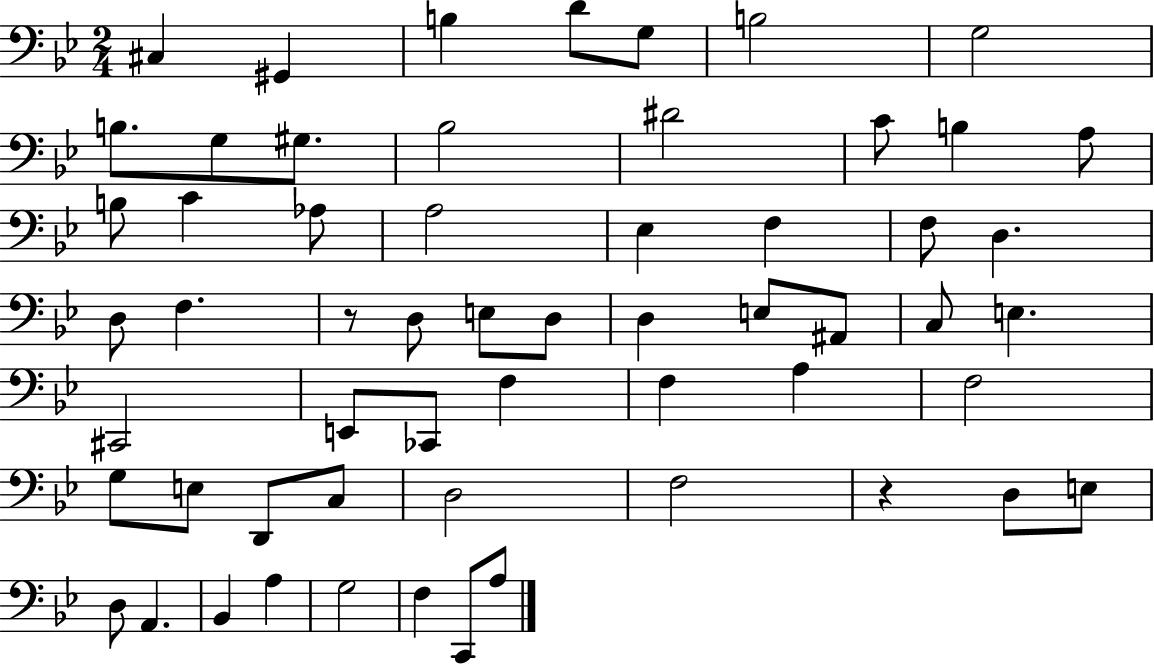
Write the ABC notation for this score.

X:1
T:
M:2/4
L:1/8
K:Bb clef=bass
^C,2 ^G,,2 | =B,2 D G, | =B,4 | G,4 |
=B,3/2 G, ^G,3/2 | B,4 | ^D4 | C =B,2 A, |
=B, C2 _A, | A,4 | E,2 F,2 | F, D,3 |
D, F,3 | z D, =E, D, | D,2 =E, ^A,, | C, =E,3 |
^C,,4 | =E,, _C,, F,2 | F,2 A,2 | F,4 |
G, =E, D,, C, | D,4 | F,4 | z2 D, =E, |
D, A,,3 | B,,2 A,2 | G,4 | F,2 C,, A, |]